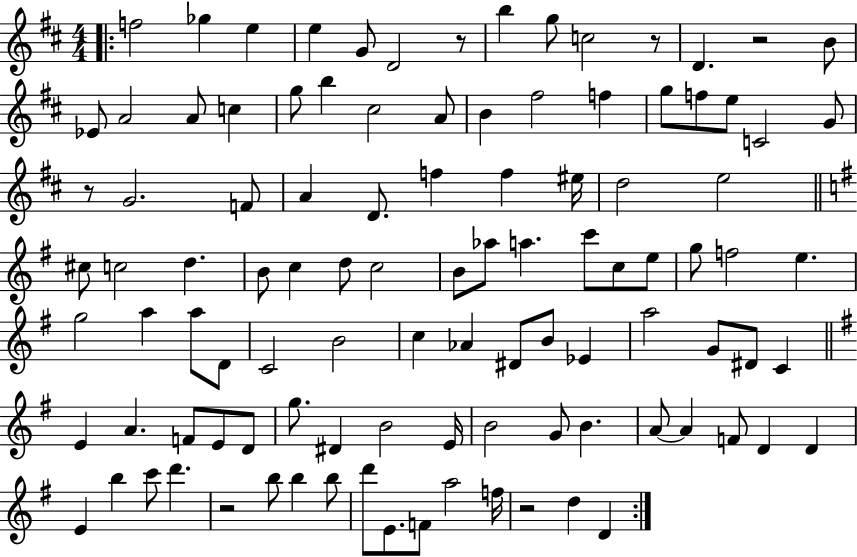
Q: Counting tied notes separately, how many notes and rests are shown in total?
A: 104